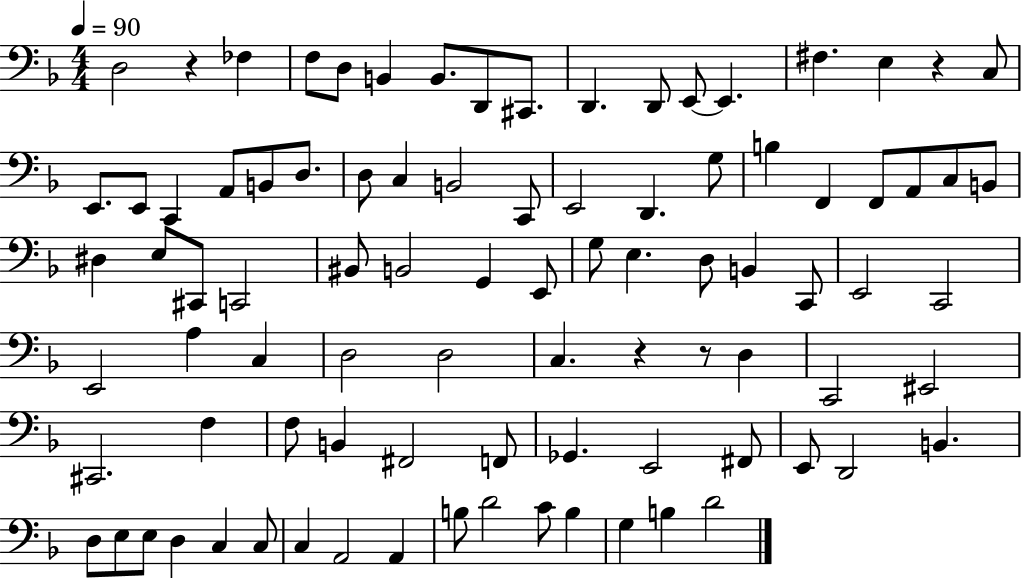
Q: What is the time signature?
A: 4/4